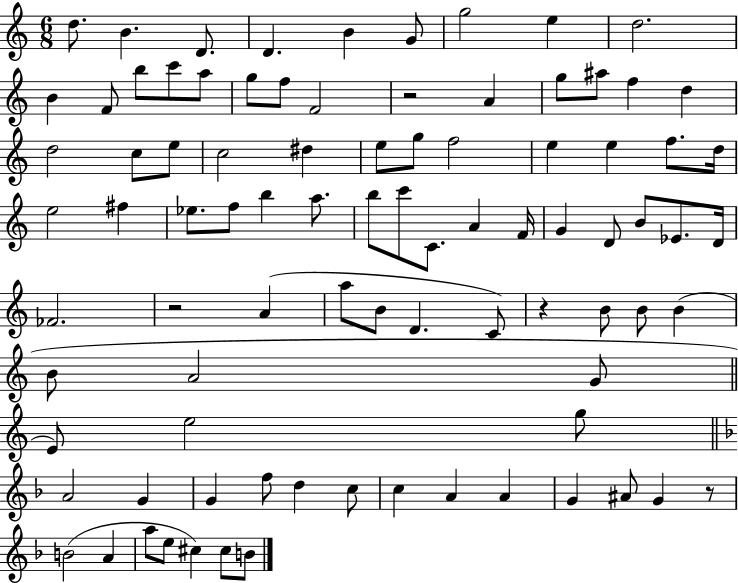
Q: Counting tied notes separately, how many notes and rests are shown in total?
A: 88